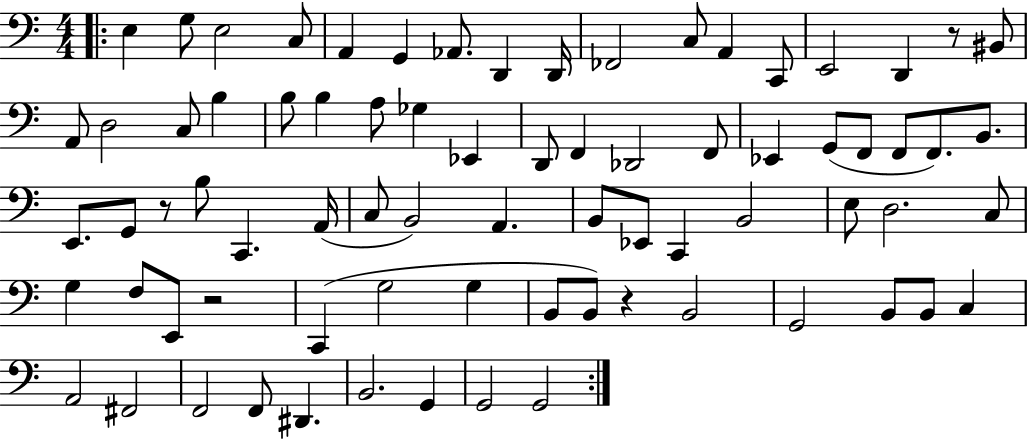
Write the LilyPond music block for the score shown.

{
  \clef bass
  \numericTimeSignature
  \time 4/4
  \key c \major
  \repeat volta 2 { \bar ".|:" e4 g8 e2 c8 | a,4 g,4 aes,8. d,4 d,16 | fes,2 c8 a,4 c,8 | e,2 d,4 r8 bis,8 | \break a,8 d2 c8 b4 | b8 b4 a8 ges4 ees,4 | d,8 f,4 des,2 f,8 | ees,4 g,8( f,8 f,8 f,8.) b,8. | \break e,8. g,8 r8 b8 c,4. a,16( | c8 b,2) a,4. | b,8 ees,8 c,4 b,2 | e8 d2. c8 | \break g4 f8 e,8 r2 | c,4( g2 g4 | b,8 b,8) r4 b,2 | g,2 b,8 b,8 c4 | \break a,2 fis,2 | f,2 f,8 dis,4. | b,2. g,4 | g,2 g,2 | \break }
}